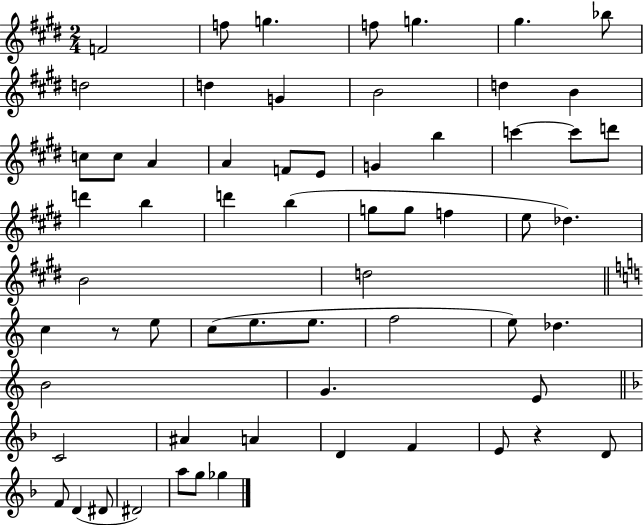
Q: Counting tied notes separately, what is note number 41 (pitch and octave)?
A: F5